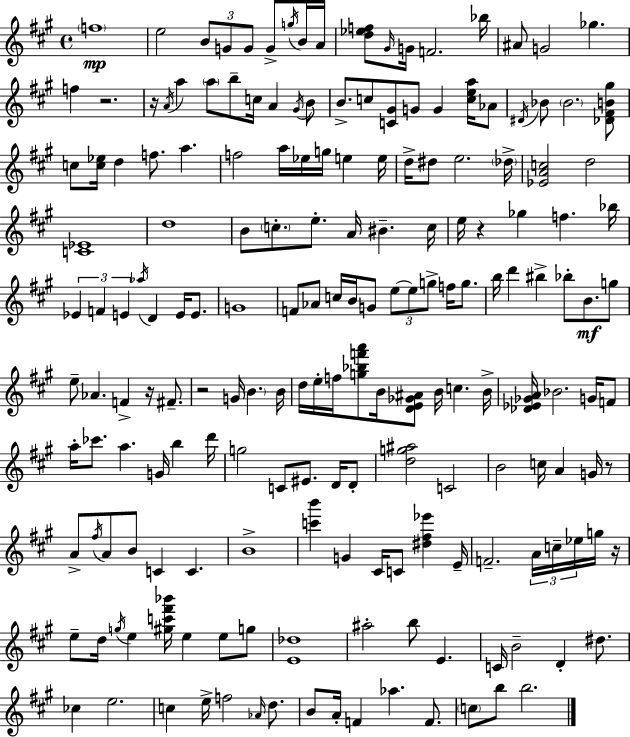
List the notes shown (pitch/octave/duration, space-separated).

F5/w E5/h 3(B4/e G4/e G4/e) G4/e {G5/s} B4/s A4/s [D5,Eb5,F5]/e {G#4/s} G4/s F4/h. Bb5/s A#4/e G4/h Gb5/q. F5/q R/h. R/s {A4/s} A5/q A5/e B5/e C5/s A4/q {G#4/s} B4/e B4/e. C5/e [C4,G#4]/e G4/e G4/q [C5,E5,A5]/s Ab4/e {D#4/s} Bb4/e Bb4/h. [Db4,F#4,B4,G#5]/e C5/e [C5,Eb5]/s D5/q F5/e. A5/q. F5/h A5/s Eb5/s G5/s E5/q E5/s D5/s D#5/e E5/h. Db5/s [Eb4,A4,C5]/h D5/h [C4,Eb4]/w D5/w B4/e C5/e. E5/e. A4/s B#4/q. C5/s E5/s R/q Gb5/q F5/q. Bb5/s 3(Eb4/q F4/q E4/q) {Ab5/s} D4/q E4/s E4/e. G4/w F4/e Ab4/e C5/s B4/s G4/e 3(E5/e E5/e G5/e) F5/s G5/e. B5/s D6/q B#5/q Bb5/e B4/e. G5/e E5/e Ab4/q. F4/q R/s F#4/e. R/h G4/s B4/q. B4/s D5/s E5/s F5/s [G5,Bb5,F6,A6]/e B4/s [D4,E4,Gb4,A#4]/e B4/s C5/q. B4/s [Db4,Eb4,Gb4,A4]/s Bb4/h. G4/s F4/e A5/s Cb6/e. A5/q. G4/s B5/q D6/s G5/h C4/e E#4/e. D4/s D4/e [D5,G5,A#5]/h C4/h B4/h C5/s A4/q G4/s R/e A4/e {F#5/s} A4/e B4/e C4/q C4/q. B4/w [C6,B6]/q G4/q C#4/s C4/e [D#5,F#5,Eb6]/q E4/s F4/h. 3(A4/s C5/s Eb5/s) G5/s R/s E5/e D5/s {G5/s} E5/q [G#5,C6,F#6,Bb6]/s E5/q E5/e G5/e [E4,Db5]/w A#5/h B5/e E4/q. C4/s B4/h D4/q D#5/e. Cb5/q E5/h. C5/q E5/s F5/h {Ab4/s} D5/e. B4/e A4/s F4/q Ab5/q. F4/e. C5/e B5/e B5/h.